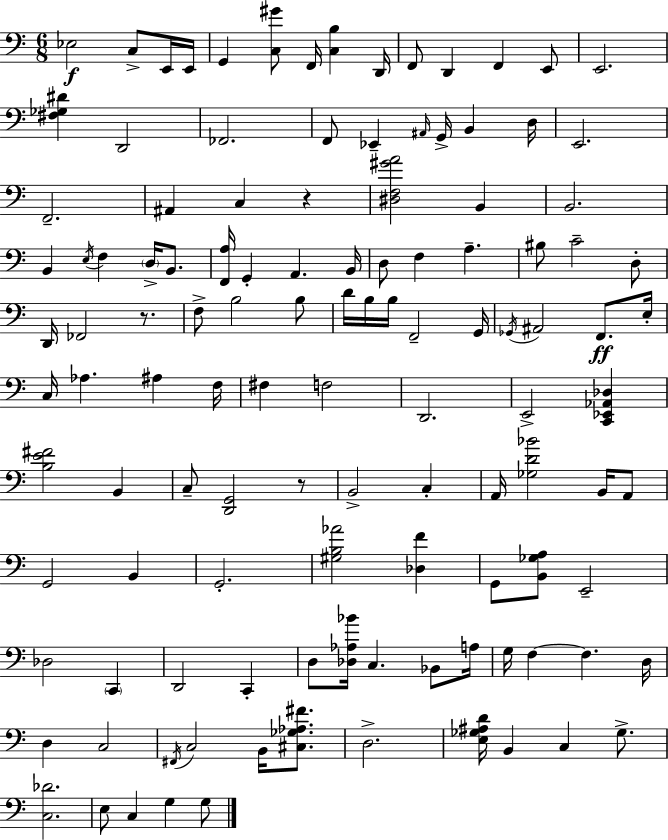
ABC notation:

X:1
T:
M:6/8
L:1/8
K:C clef=bass
!f!_E,4 !accent!C, =E,,/2 =E,,/2 | G,,2 [C,^G] F,,/2 [C,B,]2 D,,/2 | F,, D,,2 F,,2 E,, | E,,6 |
[^F,_G,^D]2 =D,,4 | _F,,6 | F,, !tenuto!_E,,2 {^A,,/2} !accent!G,,/2 B,,2 D,/2 | E,,6 |
!tenuto!F,,6 | ^A,,2 C,2 z2 | [^D,F,^GA]4 B,,2 | B,,6 |
B,,2 {/E,/2} F,2 !accent!D,/2 B,,3/2 | [F,,A,]/2 .G,,2 A,,3 B,,/2 | D, F,2 !tenuto!A,3 | ^B, !tenuto!C4 .D, |
D,,/2 _F,,4 z3/2 | !accent!F, B,4 B, | D/2 B,/2 B,/2 !tenuto!F,,4 G,,/2 | {/_G,,/2} ^A,,4 !ff!F,,3/2 .E,/2 |
C,/2 _A,3 ^A,2 F,/2 | ^F,2 =F,4 | D,,6 | !accent!E,,4 [C,,_E,,_A,,_D,]2 |
[B,E^F]4 B,,2 | !tenuto!C, [D,,G,,]4 z | !accent!B,,4 .C,2 | A,,/2 [_G,D_B]4 =B,,/2 A,, |
G,,4 B,,2 | .G,,6 | [^G,B,_A]4 [_D,F]2 | G,, [B,,_G,A,] !tenuto!E,,4 |
_D,4 C,,2 | D,,4 .C,,2 | D, [_D,_A,_B]/2 C,3 _B,, =A,/2 | G,/2 F,2- F,3 D,/2 |
D,2 C,4 | {/^F,,/2} C,4 B,,/2 [^C,_G,_A,^F]3/2 | !accent!D,6 | [E,_G,^A,D]/2 B,,2 C,2 !accent!_G,3/2 |
[C,_D]6 | E, C,2 G,2 G, |]